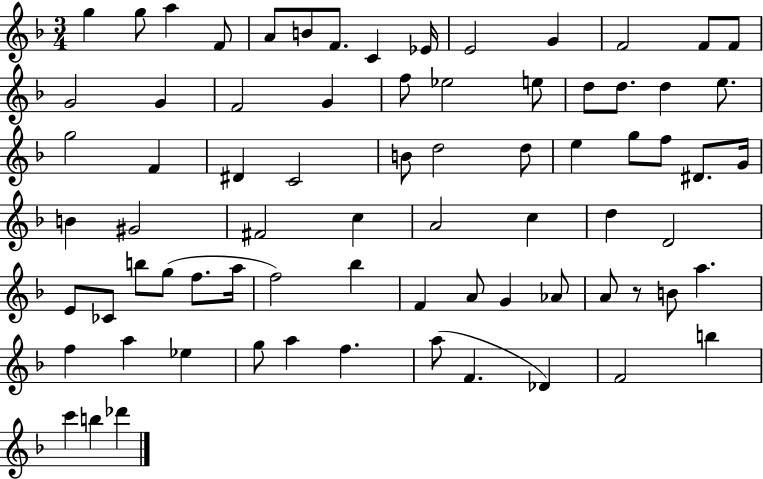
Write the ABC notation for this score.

X:1
T:
M:3/4
L:1/8
K:F
g2 g a2 F | A =B F3/2 C2 _E/2 | E4 G2 | F4 F F |
G4 G2 | F4 G2 | f _e4 =e | d d3/2 d2 e3/2 |
g4 F2 | ^D2 C4 | =B d4 d | e2 g f ^D3/2 G/2 |
=B2 ^G4 | ^F4 c2 | A4 c2 | d2 D4 |
E _C =b (g f3/2 a/2 | f4) b2 | F2 A G2 _A | A z =B a3 |
f2 a2 _e2 | g a2 f3 | (a F3 _D2) | F4 =b2 |
c'2 =b2 _d'2 |]